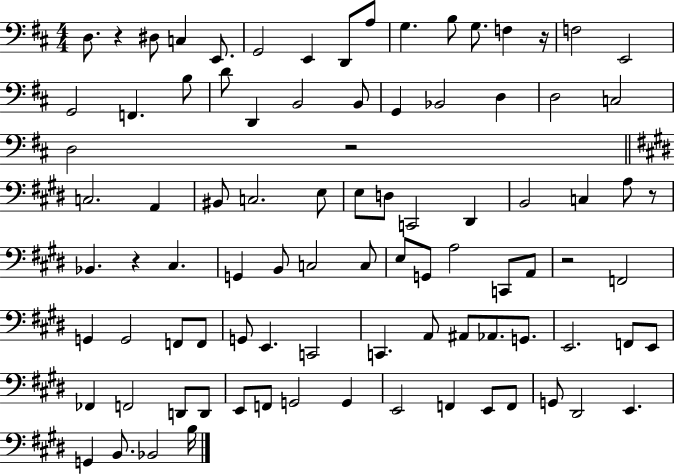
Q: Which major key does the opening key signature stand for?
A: D major